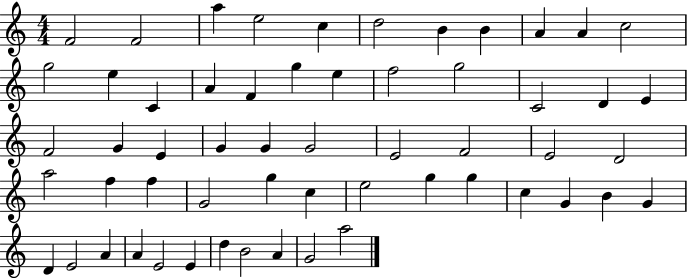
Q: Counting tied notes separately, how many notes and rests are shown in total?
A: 57